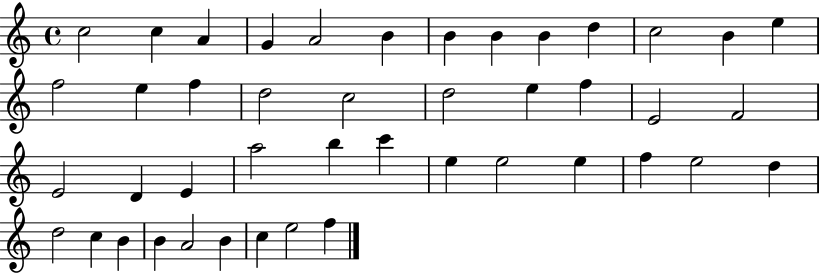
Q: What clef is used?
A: treble